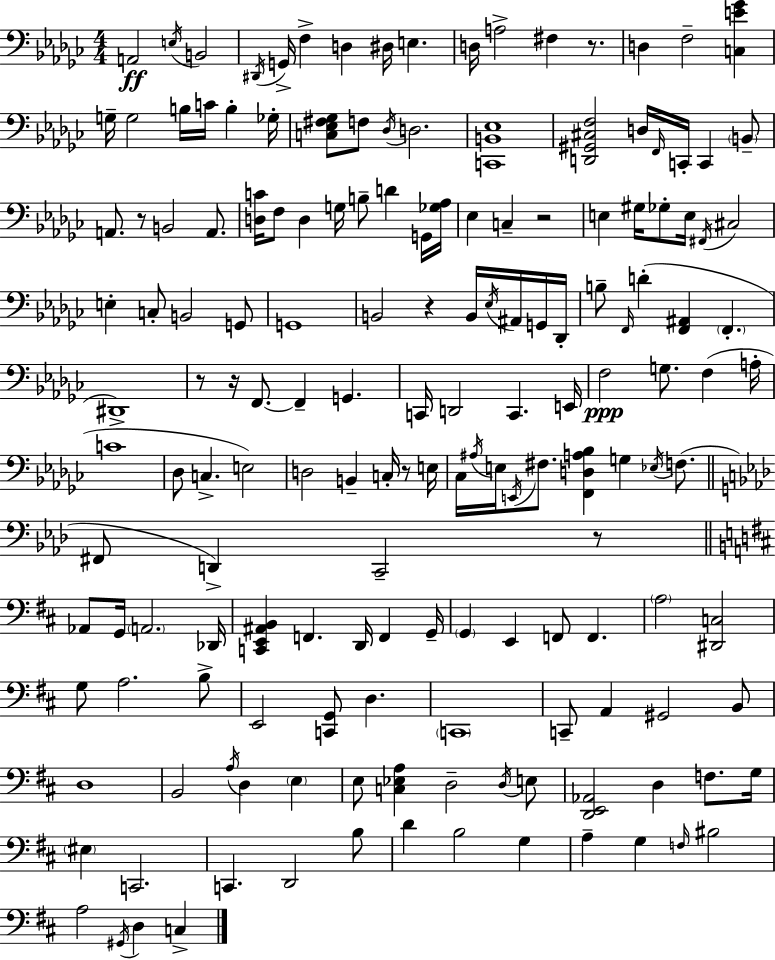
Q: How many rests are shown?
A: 8